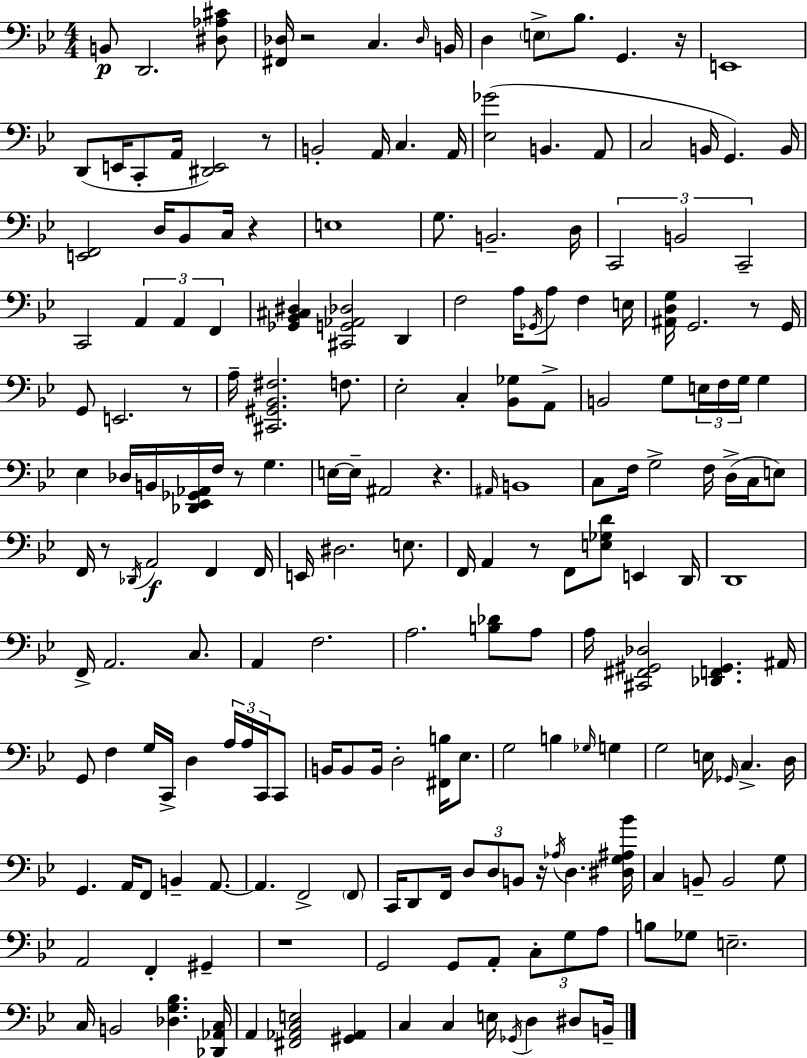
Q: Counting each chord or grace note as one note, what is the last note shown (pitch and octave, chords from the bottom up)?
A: B2